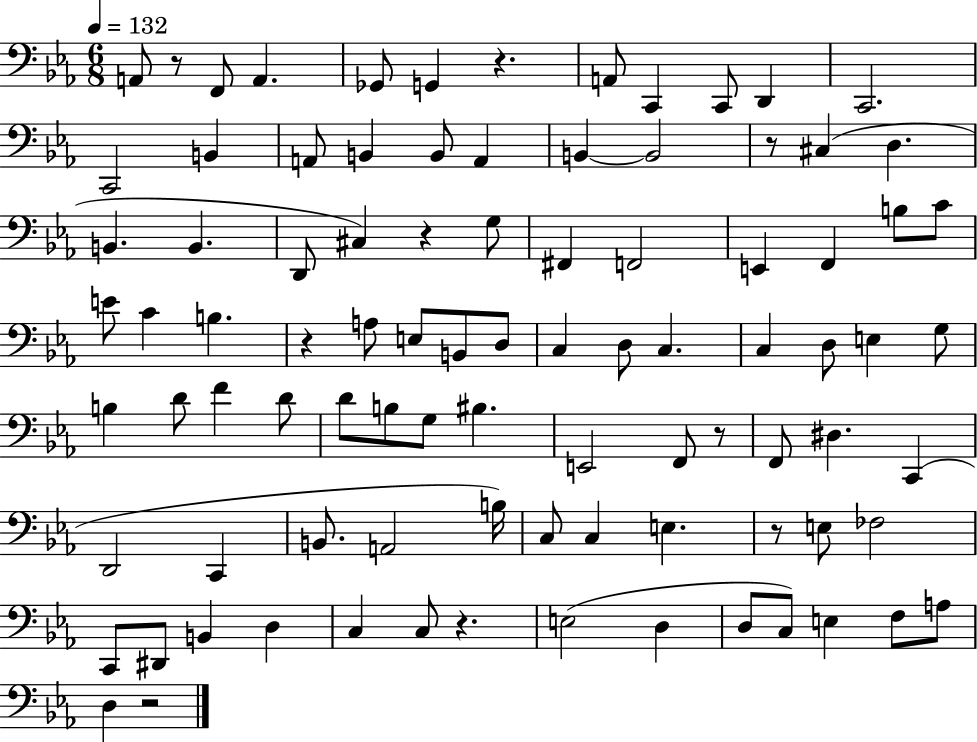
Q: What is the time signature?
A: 6/8